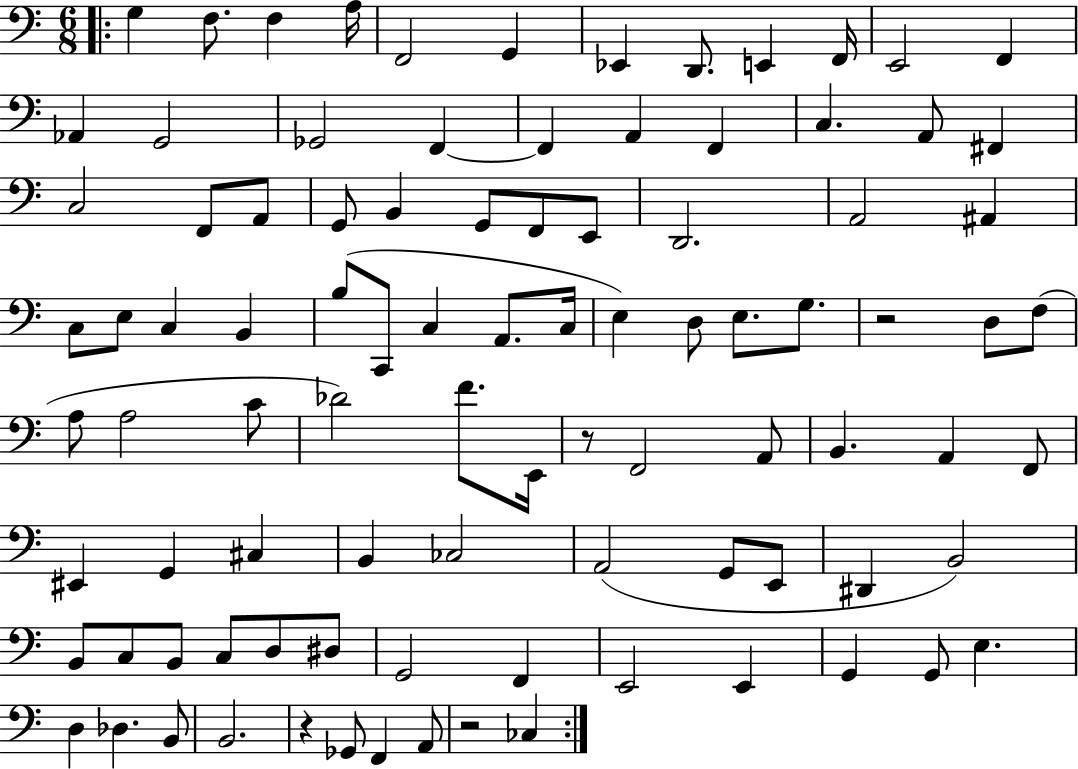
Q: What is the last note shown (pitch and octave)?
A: Cb3